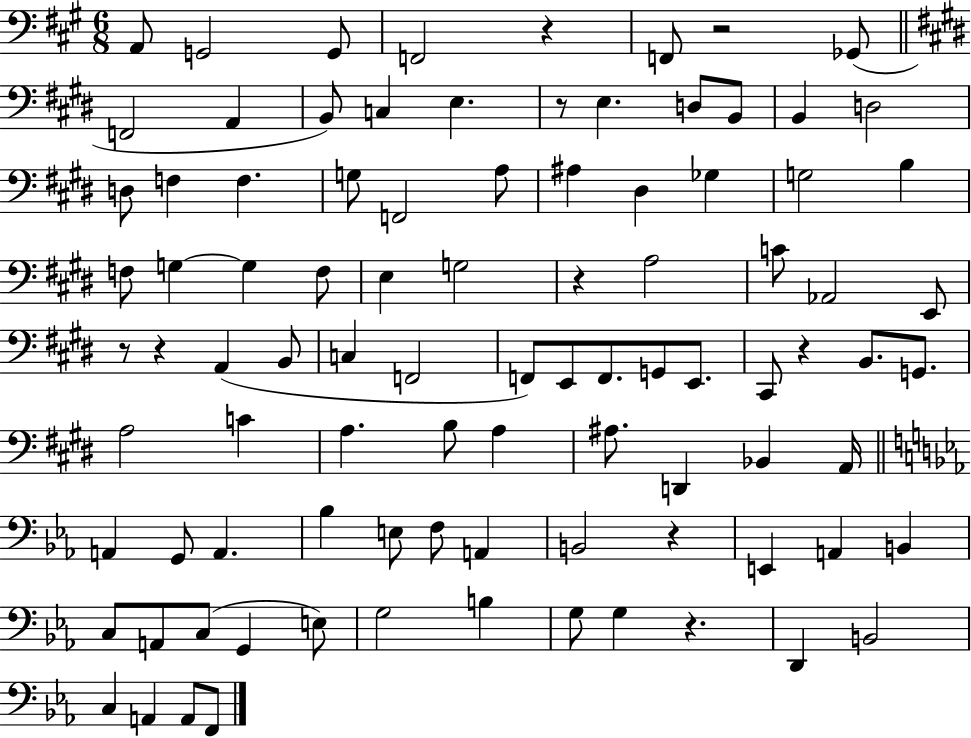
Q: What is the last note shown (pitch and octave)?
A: F2